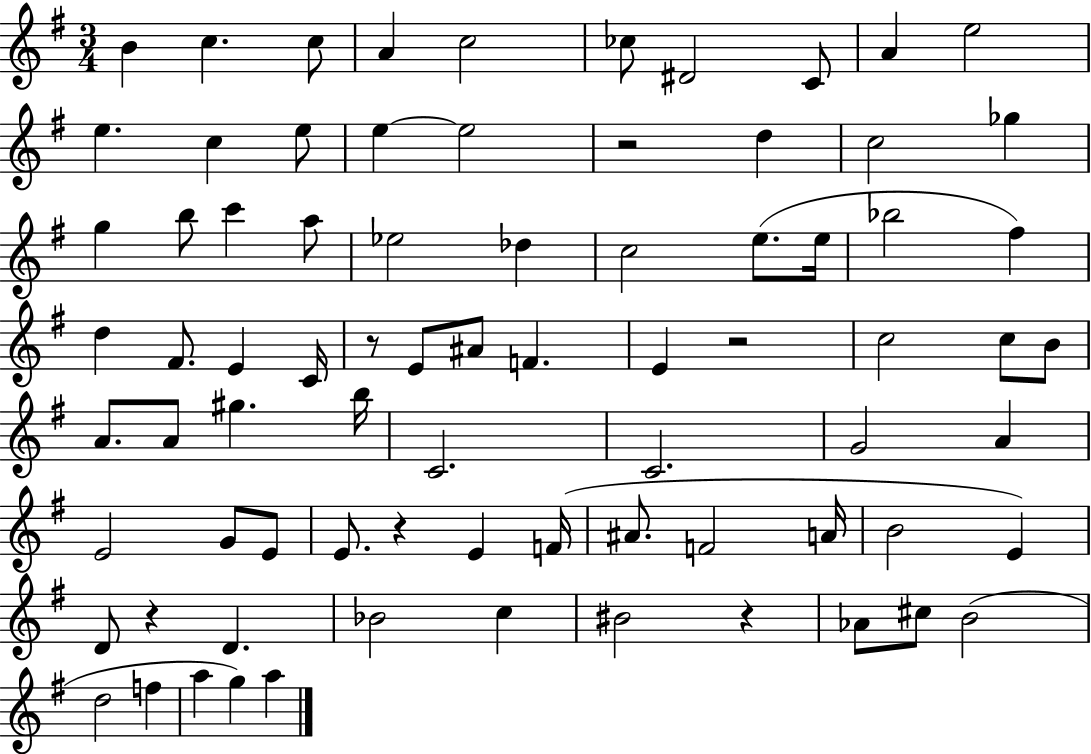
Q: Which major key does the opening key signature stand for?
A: G major